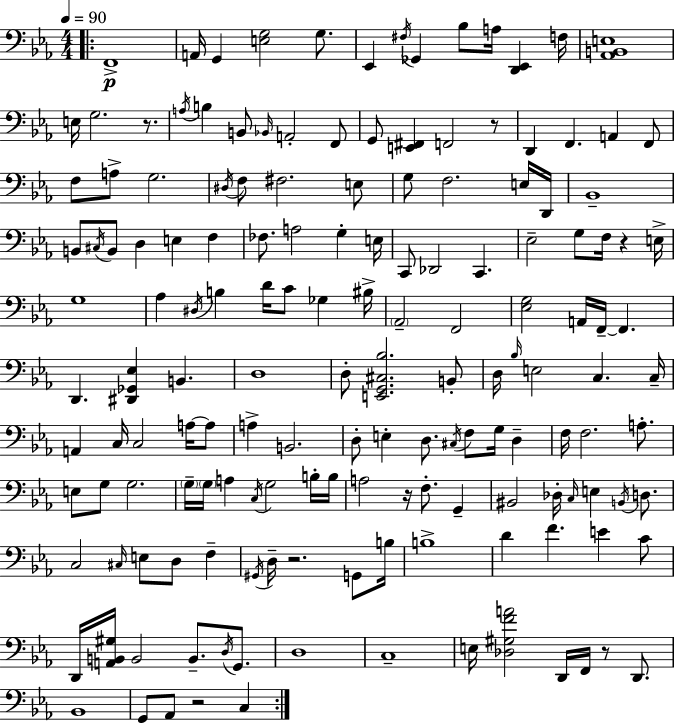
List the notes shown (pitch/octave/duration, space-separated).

F2/w A2/s G2/q [E3,G3]/h G3/e. Eb2/q {F#3/s} Gb2/q Bb3/e A3/s [D2,Eb2]/q F3/s [Ab2,B2,E3]/w E3/s G3/h. R/e. {A3/s} B3/q B2/e {Bb2/s} A2/h F2/e G2/e [E2,F#2]/q F2/h R/e D2/q F2/q. A2/q F2/e F3/e A3/e G3/h. {D#3/s} F3/e F#3/h. E3/e G3/e F3/h. E3/s D2/s Bb2/w B2/e {C#3/s} B2/e D3/q E3/q F3/q Fb3/e. A3/h G3/q E3/s C2/e Db2/h C2/q. Eb3/h G3/e F3/s R/q E3/s G3/w Ab3/q {D#3/s} B3/q D4/s C4/e Gb3/q B#3/s Ab2/h F2/h [Eb3,G3]/h A2/s F2/s F2/q. D2/q. [D#2,Gb2,Eb3]/q B2/q. D3/w D3/e [E2,G2,C#3,Bb3]/h. B2/e D3/s {Bb3/s} E3/h C3/q. C3/s A2/q C3/s C3/h A3/s A3/e A3/q B2/h. D3/e E3/q D3/e. {C#3/s} F3/e G3/s D3/q F3/s F3/h. A3/e. E3/e G3/e G3/h. G3/s G3/s A3/q {C3/s} G3/h B3/s B3/s A3/h R/s F3/e. G2/q B#2/h Db3/s {C3/s} E3/q {B2/s} D3/e. C3/h {C#3/s} E3/e D3/e F3/q {G#2/s} D3/s R/h. G2/e B3/s B3/w D4/q F4/q. E4/q C4/e D2/s [A2,B2,G#3]/s B2/h B2/e. {D3/s} G2/e. D3/w C3/w E3/s [Db3,G#3,F4,A4]/h D2/s F2/s R/e D2/e. Bb2/w G2/e Ab2/e R/h C3/q